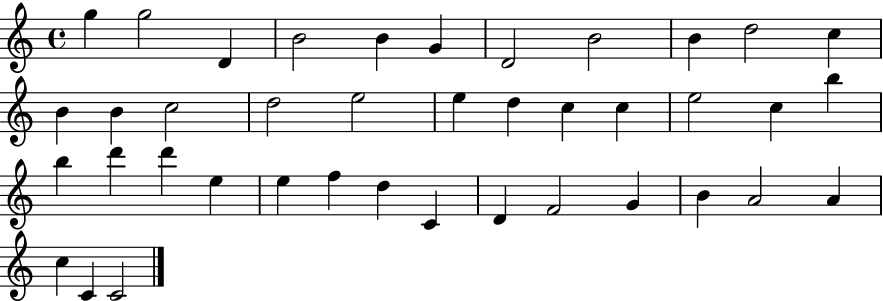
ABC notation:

X:1
T:
M:C
L:1/8
K:C
g2 g4 D2 | B4 B2 G2 | D4 B4 | B2 d4 c2 |
B2 B2 c4 | d4 e4 | e2 d2 c2 c2 | e4 c2 b2 |
b2 d'2 d'2 e2 | e2 f2 d2 C2 | D2 F4 G2 | B2 A4 A2 |
c2 C2 C4 |]